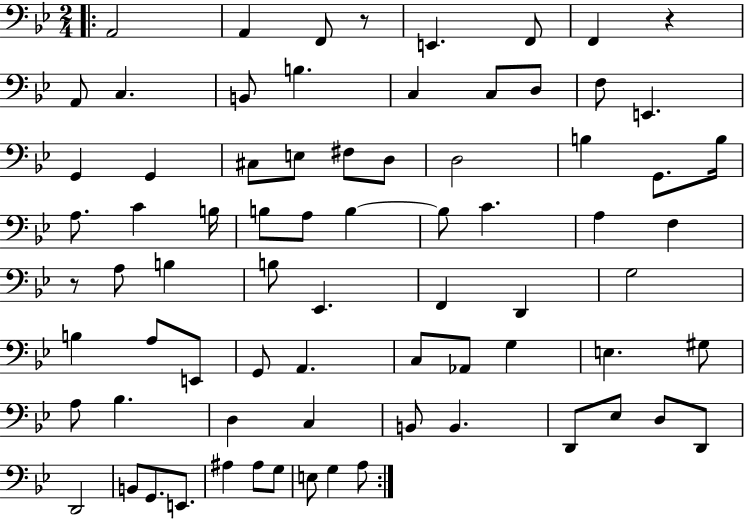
A2/h A2/q F2/e R/e E2/q. F2/e F2/q R/q A2/e C3/q. B2/e B3/q. C3/q C3/e D3/e F3/e E2/q. G2/q G2/q C#3/e E3/e F#3/e D3/e D3/h B3/q G2/e. B3/s A3/e. C4/q B3/s B3/e A3/e B3/q B3/e C4/q. A3/q F3/q R/e A3/e B3/q B3/e Eb2/q. F2/q D2/q G3/h B3/q A3/e E2/e G2/e A2/q. C3/e Ab2/e G3/q E3/q. G#3/e A3/e Bb3/q. D3/q C3/q B2/e B2/q. D2/e Eb3/e D3/e D2/e D2/h B2/e G2/e. E2/e. A#3/q A#3/e G3/e E3/e G3/q A3/e